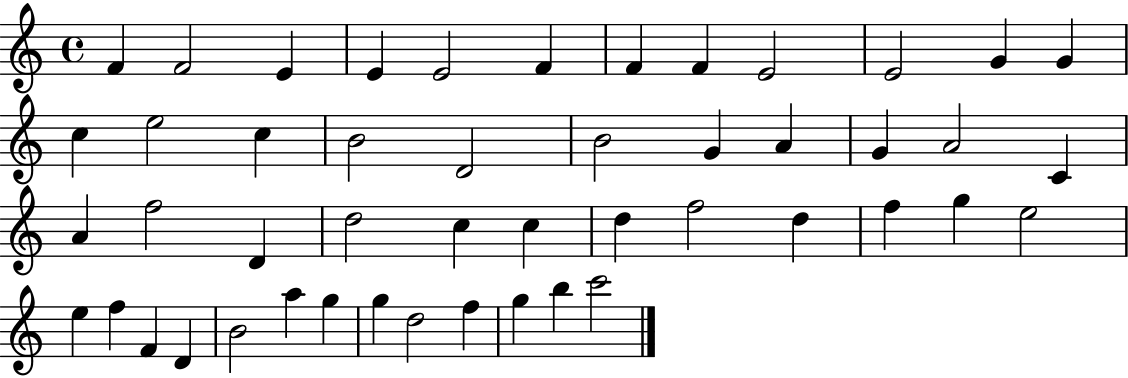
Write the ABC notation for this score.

X:1
T:
M:C
L:1/8
K:C
F2 F4 E2 | E2 E4 F2 | F2 F2 E4 | E4 G2 G2 |
c2 e4 c2 | B4 D4 | B4 G2 A2 | G2 A4 C2 |
A2 f4 D2 | d4 c2 c2 | d2 f4 d2 | f2 g2 e4 |
e2 f2 F2 D2 | B4 a2 g2 | g2 d4 f2 | g2 b2 c'4 |]